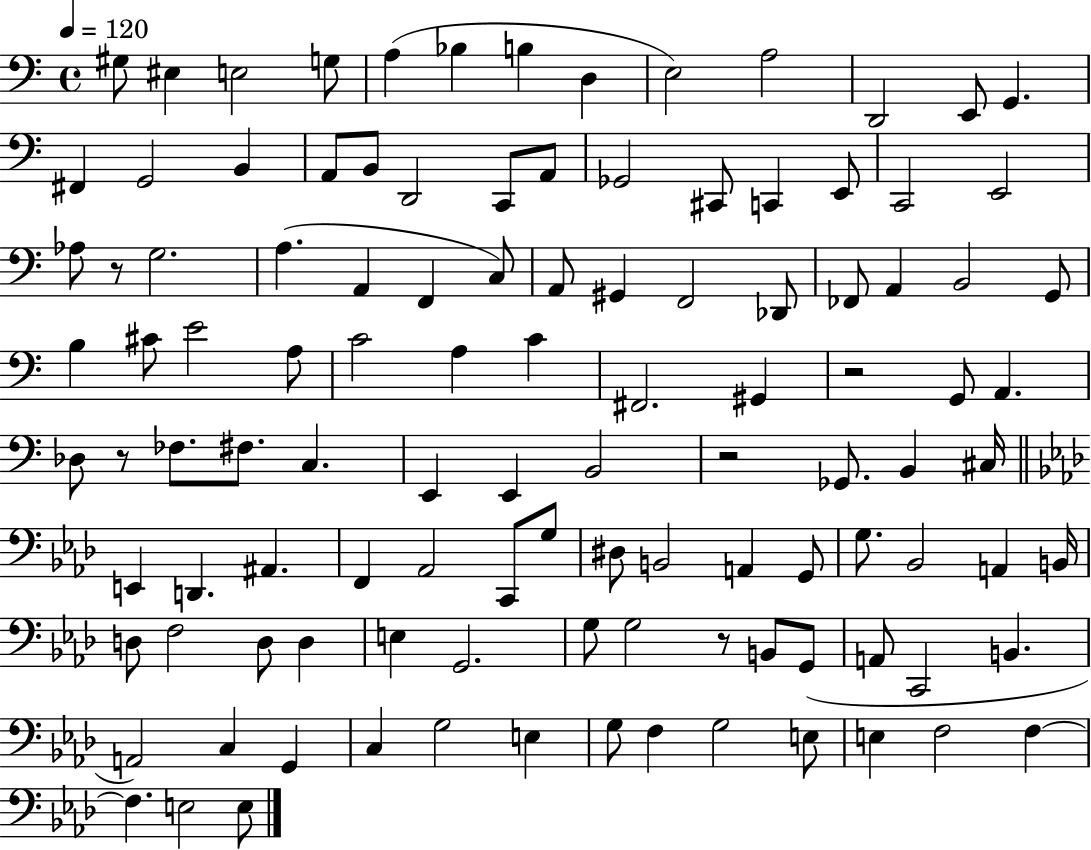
X:1
T:
M:C
L:1/8
Q:1/4=120
K:C clef=bass
^G, ^E,2 =E,4 =G, | (A,2 _B,2 =B,2 D,2 | E,4) A,4 | D,,4 E,, G,,3 |
^F,,2 G,,4 B,,2 | A,, B,, D,,4 C,, A,, | _G,,4 ^C,, =C,,2 E,, | C,,4 E,,4 |
_A, z G,6 | (A,3 A,,2 F,,2 C,) | A,, ^G,,2 F,,4 _D,, | _F,, A,,2 B,,4 G,, |
B,2 ^C E4 A, | C4 A,2 C2 | ^F,,6 ^G,,2 | z4 G,, A,,3 |
_D, z _F,3/2 ^F,3/2 C,3 | E,,2 E,,2 B,,4 | z4 _G,,3/2 B,,2 ^C,/2 ||
K:Fm clef=bass
=E,,2 =D,,3 ^A,,3 | F,,2 A,,4 C,, G, | ^D, =B,,4 =A,,2 G,, | G,3/2 B,,4 =A,,2 =B,,/2 |
=D, F,4 =D, =D,2 | =E,2 G,,6 | G, G,4 z =B,, (G,, | =A,, C,,4 =B,,3 |
=A,,4) C,2 G,,2 | C,2 G,4 =E,2 | G, F,2 G,4 =E, | =E,2 F,4 F,2- |
F,3 =E,4 =E, |]